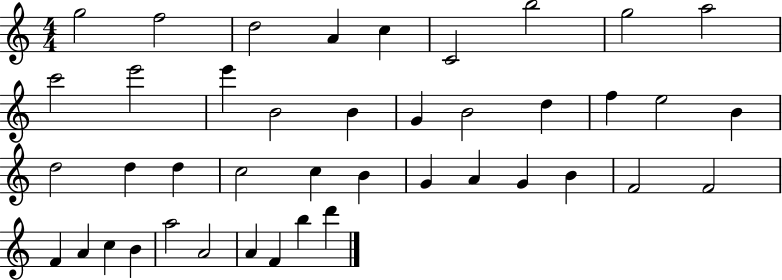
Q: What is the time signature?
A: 4/4